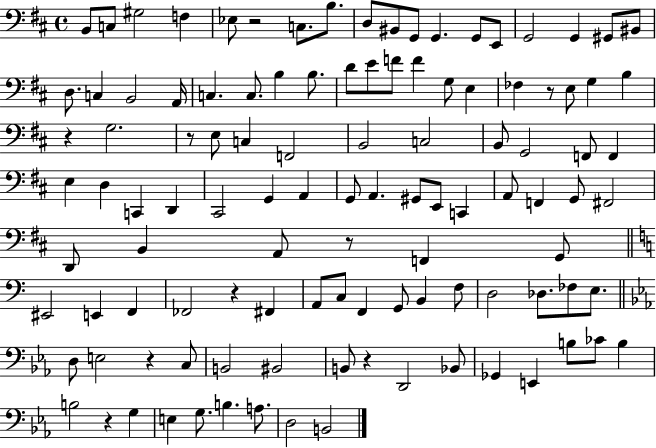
B2/e C3/e G#3/h F3/q Eb3/e R/h C3/e. B3/e. D3/e B#2/e G2/e G2/q. G2/e E2/e G2/h G2/q G#2/e B#2/e D3/e. C3/q B2/h A2/s C3/q. C3/e. B3/q B3/e. D4/e E4/e F4/e F4/q G3/e E3/q Fb3/q R/e E3/e G3/q B3/q R/q G3/h. R/e E3/e C3/q F2/h B2/h C3/h B2/e G2/h F2/e F2/q E3/q D3/q C2/q D2/q C#2/h G2/q A2/q G2/e A2/q. G#2/e E2/e C2/q A2/e F2/q G2/e F#2/h D2/e B2/q A2/e R/e F2/q G2/e E#2/h E2/q F2/q Fb2/h R/q F#2/q A2/e C3/e F2/q G2/e B2/q F3/e D3/h Db3/e. Fb3/e E3/e. D3/e E3/h R/q C3/e B2/h B#2/h B2/e R/q D2/h Bb2/e Gb2/q E2/q B3/e Cb4/e B3/q B3/h R/q G3/q E3/q G3/e. B3/q. A3/e. D3/h B2/h